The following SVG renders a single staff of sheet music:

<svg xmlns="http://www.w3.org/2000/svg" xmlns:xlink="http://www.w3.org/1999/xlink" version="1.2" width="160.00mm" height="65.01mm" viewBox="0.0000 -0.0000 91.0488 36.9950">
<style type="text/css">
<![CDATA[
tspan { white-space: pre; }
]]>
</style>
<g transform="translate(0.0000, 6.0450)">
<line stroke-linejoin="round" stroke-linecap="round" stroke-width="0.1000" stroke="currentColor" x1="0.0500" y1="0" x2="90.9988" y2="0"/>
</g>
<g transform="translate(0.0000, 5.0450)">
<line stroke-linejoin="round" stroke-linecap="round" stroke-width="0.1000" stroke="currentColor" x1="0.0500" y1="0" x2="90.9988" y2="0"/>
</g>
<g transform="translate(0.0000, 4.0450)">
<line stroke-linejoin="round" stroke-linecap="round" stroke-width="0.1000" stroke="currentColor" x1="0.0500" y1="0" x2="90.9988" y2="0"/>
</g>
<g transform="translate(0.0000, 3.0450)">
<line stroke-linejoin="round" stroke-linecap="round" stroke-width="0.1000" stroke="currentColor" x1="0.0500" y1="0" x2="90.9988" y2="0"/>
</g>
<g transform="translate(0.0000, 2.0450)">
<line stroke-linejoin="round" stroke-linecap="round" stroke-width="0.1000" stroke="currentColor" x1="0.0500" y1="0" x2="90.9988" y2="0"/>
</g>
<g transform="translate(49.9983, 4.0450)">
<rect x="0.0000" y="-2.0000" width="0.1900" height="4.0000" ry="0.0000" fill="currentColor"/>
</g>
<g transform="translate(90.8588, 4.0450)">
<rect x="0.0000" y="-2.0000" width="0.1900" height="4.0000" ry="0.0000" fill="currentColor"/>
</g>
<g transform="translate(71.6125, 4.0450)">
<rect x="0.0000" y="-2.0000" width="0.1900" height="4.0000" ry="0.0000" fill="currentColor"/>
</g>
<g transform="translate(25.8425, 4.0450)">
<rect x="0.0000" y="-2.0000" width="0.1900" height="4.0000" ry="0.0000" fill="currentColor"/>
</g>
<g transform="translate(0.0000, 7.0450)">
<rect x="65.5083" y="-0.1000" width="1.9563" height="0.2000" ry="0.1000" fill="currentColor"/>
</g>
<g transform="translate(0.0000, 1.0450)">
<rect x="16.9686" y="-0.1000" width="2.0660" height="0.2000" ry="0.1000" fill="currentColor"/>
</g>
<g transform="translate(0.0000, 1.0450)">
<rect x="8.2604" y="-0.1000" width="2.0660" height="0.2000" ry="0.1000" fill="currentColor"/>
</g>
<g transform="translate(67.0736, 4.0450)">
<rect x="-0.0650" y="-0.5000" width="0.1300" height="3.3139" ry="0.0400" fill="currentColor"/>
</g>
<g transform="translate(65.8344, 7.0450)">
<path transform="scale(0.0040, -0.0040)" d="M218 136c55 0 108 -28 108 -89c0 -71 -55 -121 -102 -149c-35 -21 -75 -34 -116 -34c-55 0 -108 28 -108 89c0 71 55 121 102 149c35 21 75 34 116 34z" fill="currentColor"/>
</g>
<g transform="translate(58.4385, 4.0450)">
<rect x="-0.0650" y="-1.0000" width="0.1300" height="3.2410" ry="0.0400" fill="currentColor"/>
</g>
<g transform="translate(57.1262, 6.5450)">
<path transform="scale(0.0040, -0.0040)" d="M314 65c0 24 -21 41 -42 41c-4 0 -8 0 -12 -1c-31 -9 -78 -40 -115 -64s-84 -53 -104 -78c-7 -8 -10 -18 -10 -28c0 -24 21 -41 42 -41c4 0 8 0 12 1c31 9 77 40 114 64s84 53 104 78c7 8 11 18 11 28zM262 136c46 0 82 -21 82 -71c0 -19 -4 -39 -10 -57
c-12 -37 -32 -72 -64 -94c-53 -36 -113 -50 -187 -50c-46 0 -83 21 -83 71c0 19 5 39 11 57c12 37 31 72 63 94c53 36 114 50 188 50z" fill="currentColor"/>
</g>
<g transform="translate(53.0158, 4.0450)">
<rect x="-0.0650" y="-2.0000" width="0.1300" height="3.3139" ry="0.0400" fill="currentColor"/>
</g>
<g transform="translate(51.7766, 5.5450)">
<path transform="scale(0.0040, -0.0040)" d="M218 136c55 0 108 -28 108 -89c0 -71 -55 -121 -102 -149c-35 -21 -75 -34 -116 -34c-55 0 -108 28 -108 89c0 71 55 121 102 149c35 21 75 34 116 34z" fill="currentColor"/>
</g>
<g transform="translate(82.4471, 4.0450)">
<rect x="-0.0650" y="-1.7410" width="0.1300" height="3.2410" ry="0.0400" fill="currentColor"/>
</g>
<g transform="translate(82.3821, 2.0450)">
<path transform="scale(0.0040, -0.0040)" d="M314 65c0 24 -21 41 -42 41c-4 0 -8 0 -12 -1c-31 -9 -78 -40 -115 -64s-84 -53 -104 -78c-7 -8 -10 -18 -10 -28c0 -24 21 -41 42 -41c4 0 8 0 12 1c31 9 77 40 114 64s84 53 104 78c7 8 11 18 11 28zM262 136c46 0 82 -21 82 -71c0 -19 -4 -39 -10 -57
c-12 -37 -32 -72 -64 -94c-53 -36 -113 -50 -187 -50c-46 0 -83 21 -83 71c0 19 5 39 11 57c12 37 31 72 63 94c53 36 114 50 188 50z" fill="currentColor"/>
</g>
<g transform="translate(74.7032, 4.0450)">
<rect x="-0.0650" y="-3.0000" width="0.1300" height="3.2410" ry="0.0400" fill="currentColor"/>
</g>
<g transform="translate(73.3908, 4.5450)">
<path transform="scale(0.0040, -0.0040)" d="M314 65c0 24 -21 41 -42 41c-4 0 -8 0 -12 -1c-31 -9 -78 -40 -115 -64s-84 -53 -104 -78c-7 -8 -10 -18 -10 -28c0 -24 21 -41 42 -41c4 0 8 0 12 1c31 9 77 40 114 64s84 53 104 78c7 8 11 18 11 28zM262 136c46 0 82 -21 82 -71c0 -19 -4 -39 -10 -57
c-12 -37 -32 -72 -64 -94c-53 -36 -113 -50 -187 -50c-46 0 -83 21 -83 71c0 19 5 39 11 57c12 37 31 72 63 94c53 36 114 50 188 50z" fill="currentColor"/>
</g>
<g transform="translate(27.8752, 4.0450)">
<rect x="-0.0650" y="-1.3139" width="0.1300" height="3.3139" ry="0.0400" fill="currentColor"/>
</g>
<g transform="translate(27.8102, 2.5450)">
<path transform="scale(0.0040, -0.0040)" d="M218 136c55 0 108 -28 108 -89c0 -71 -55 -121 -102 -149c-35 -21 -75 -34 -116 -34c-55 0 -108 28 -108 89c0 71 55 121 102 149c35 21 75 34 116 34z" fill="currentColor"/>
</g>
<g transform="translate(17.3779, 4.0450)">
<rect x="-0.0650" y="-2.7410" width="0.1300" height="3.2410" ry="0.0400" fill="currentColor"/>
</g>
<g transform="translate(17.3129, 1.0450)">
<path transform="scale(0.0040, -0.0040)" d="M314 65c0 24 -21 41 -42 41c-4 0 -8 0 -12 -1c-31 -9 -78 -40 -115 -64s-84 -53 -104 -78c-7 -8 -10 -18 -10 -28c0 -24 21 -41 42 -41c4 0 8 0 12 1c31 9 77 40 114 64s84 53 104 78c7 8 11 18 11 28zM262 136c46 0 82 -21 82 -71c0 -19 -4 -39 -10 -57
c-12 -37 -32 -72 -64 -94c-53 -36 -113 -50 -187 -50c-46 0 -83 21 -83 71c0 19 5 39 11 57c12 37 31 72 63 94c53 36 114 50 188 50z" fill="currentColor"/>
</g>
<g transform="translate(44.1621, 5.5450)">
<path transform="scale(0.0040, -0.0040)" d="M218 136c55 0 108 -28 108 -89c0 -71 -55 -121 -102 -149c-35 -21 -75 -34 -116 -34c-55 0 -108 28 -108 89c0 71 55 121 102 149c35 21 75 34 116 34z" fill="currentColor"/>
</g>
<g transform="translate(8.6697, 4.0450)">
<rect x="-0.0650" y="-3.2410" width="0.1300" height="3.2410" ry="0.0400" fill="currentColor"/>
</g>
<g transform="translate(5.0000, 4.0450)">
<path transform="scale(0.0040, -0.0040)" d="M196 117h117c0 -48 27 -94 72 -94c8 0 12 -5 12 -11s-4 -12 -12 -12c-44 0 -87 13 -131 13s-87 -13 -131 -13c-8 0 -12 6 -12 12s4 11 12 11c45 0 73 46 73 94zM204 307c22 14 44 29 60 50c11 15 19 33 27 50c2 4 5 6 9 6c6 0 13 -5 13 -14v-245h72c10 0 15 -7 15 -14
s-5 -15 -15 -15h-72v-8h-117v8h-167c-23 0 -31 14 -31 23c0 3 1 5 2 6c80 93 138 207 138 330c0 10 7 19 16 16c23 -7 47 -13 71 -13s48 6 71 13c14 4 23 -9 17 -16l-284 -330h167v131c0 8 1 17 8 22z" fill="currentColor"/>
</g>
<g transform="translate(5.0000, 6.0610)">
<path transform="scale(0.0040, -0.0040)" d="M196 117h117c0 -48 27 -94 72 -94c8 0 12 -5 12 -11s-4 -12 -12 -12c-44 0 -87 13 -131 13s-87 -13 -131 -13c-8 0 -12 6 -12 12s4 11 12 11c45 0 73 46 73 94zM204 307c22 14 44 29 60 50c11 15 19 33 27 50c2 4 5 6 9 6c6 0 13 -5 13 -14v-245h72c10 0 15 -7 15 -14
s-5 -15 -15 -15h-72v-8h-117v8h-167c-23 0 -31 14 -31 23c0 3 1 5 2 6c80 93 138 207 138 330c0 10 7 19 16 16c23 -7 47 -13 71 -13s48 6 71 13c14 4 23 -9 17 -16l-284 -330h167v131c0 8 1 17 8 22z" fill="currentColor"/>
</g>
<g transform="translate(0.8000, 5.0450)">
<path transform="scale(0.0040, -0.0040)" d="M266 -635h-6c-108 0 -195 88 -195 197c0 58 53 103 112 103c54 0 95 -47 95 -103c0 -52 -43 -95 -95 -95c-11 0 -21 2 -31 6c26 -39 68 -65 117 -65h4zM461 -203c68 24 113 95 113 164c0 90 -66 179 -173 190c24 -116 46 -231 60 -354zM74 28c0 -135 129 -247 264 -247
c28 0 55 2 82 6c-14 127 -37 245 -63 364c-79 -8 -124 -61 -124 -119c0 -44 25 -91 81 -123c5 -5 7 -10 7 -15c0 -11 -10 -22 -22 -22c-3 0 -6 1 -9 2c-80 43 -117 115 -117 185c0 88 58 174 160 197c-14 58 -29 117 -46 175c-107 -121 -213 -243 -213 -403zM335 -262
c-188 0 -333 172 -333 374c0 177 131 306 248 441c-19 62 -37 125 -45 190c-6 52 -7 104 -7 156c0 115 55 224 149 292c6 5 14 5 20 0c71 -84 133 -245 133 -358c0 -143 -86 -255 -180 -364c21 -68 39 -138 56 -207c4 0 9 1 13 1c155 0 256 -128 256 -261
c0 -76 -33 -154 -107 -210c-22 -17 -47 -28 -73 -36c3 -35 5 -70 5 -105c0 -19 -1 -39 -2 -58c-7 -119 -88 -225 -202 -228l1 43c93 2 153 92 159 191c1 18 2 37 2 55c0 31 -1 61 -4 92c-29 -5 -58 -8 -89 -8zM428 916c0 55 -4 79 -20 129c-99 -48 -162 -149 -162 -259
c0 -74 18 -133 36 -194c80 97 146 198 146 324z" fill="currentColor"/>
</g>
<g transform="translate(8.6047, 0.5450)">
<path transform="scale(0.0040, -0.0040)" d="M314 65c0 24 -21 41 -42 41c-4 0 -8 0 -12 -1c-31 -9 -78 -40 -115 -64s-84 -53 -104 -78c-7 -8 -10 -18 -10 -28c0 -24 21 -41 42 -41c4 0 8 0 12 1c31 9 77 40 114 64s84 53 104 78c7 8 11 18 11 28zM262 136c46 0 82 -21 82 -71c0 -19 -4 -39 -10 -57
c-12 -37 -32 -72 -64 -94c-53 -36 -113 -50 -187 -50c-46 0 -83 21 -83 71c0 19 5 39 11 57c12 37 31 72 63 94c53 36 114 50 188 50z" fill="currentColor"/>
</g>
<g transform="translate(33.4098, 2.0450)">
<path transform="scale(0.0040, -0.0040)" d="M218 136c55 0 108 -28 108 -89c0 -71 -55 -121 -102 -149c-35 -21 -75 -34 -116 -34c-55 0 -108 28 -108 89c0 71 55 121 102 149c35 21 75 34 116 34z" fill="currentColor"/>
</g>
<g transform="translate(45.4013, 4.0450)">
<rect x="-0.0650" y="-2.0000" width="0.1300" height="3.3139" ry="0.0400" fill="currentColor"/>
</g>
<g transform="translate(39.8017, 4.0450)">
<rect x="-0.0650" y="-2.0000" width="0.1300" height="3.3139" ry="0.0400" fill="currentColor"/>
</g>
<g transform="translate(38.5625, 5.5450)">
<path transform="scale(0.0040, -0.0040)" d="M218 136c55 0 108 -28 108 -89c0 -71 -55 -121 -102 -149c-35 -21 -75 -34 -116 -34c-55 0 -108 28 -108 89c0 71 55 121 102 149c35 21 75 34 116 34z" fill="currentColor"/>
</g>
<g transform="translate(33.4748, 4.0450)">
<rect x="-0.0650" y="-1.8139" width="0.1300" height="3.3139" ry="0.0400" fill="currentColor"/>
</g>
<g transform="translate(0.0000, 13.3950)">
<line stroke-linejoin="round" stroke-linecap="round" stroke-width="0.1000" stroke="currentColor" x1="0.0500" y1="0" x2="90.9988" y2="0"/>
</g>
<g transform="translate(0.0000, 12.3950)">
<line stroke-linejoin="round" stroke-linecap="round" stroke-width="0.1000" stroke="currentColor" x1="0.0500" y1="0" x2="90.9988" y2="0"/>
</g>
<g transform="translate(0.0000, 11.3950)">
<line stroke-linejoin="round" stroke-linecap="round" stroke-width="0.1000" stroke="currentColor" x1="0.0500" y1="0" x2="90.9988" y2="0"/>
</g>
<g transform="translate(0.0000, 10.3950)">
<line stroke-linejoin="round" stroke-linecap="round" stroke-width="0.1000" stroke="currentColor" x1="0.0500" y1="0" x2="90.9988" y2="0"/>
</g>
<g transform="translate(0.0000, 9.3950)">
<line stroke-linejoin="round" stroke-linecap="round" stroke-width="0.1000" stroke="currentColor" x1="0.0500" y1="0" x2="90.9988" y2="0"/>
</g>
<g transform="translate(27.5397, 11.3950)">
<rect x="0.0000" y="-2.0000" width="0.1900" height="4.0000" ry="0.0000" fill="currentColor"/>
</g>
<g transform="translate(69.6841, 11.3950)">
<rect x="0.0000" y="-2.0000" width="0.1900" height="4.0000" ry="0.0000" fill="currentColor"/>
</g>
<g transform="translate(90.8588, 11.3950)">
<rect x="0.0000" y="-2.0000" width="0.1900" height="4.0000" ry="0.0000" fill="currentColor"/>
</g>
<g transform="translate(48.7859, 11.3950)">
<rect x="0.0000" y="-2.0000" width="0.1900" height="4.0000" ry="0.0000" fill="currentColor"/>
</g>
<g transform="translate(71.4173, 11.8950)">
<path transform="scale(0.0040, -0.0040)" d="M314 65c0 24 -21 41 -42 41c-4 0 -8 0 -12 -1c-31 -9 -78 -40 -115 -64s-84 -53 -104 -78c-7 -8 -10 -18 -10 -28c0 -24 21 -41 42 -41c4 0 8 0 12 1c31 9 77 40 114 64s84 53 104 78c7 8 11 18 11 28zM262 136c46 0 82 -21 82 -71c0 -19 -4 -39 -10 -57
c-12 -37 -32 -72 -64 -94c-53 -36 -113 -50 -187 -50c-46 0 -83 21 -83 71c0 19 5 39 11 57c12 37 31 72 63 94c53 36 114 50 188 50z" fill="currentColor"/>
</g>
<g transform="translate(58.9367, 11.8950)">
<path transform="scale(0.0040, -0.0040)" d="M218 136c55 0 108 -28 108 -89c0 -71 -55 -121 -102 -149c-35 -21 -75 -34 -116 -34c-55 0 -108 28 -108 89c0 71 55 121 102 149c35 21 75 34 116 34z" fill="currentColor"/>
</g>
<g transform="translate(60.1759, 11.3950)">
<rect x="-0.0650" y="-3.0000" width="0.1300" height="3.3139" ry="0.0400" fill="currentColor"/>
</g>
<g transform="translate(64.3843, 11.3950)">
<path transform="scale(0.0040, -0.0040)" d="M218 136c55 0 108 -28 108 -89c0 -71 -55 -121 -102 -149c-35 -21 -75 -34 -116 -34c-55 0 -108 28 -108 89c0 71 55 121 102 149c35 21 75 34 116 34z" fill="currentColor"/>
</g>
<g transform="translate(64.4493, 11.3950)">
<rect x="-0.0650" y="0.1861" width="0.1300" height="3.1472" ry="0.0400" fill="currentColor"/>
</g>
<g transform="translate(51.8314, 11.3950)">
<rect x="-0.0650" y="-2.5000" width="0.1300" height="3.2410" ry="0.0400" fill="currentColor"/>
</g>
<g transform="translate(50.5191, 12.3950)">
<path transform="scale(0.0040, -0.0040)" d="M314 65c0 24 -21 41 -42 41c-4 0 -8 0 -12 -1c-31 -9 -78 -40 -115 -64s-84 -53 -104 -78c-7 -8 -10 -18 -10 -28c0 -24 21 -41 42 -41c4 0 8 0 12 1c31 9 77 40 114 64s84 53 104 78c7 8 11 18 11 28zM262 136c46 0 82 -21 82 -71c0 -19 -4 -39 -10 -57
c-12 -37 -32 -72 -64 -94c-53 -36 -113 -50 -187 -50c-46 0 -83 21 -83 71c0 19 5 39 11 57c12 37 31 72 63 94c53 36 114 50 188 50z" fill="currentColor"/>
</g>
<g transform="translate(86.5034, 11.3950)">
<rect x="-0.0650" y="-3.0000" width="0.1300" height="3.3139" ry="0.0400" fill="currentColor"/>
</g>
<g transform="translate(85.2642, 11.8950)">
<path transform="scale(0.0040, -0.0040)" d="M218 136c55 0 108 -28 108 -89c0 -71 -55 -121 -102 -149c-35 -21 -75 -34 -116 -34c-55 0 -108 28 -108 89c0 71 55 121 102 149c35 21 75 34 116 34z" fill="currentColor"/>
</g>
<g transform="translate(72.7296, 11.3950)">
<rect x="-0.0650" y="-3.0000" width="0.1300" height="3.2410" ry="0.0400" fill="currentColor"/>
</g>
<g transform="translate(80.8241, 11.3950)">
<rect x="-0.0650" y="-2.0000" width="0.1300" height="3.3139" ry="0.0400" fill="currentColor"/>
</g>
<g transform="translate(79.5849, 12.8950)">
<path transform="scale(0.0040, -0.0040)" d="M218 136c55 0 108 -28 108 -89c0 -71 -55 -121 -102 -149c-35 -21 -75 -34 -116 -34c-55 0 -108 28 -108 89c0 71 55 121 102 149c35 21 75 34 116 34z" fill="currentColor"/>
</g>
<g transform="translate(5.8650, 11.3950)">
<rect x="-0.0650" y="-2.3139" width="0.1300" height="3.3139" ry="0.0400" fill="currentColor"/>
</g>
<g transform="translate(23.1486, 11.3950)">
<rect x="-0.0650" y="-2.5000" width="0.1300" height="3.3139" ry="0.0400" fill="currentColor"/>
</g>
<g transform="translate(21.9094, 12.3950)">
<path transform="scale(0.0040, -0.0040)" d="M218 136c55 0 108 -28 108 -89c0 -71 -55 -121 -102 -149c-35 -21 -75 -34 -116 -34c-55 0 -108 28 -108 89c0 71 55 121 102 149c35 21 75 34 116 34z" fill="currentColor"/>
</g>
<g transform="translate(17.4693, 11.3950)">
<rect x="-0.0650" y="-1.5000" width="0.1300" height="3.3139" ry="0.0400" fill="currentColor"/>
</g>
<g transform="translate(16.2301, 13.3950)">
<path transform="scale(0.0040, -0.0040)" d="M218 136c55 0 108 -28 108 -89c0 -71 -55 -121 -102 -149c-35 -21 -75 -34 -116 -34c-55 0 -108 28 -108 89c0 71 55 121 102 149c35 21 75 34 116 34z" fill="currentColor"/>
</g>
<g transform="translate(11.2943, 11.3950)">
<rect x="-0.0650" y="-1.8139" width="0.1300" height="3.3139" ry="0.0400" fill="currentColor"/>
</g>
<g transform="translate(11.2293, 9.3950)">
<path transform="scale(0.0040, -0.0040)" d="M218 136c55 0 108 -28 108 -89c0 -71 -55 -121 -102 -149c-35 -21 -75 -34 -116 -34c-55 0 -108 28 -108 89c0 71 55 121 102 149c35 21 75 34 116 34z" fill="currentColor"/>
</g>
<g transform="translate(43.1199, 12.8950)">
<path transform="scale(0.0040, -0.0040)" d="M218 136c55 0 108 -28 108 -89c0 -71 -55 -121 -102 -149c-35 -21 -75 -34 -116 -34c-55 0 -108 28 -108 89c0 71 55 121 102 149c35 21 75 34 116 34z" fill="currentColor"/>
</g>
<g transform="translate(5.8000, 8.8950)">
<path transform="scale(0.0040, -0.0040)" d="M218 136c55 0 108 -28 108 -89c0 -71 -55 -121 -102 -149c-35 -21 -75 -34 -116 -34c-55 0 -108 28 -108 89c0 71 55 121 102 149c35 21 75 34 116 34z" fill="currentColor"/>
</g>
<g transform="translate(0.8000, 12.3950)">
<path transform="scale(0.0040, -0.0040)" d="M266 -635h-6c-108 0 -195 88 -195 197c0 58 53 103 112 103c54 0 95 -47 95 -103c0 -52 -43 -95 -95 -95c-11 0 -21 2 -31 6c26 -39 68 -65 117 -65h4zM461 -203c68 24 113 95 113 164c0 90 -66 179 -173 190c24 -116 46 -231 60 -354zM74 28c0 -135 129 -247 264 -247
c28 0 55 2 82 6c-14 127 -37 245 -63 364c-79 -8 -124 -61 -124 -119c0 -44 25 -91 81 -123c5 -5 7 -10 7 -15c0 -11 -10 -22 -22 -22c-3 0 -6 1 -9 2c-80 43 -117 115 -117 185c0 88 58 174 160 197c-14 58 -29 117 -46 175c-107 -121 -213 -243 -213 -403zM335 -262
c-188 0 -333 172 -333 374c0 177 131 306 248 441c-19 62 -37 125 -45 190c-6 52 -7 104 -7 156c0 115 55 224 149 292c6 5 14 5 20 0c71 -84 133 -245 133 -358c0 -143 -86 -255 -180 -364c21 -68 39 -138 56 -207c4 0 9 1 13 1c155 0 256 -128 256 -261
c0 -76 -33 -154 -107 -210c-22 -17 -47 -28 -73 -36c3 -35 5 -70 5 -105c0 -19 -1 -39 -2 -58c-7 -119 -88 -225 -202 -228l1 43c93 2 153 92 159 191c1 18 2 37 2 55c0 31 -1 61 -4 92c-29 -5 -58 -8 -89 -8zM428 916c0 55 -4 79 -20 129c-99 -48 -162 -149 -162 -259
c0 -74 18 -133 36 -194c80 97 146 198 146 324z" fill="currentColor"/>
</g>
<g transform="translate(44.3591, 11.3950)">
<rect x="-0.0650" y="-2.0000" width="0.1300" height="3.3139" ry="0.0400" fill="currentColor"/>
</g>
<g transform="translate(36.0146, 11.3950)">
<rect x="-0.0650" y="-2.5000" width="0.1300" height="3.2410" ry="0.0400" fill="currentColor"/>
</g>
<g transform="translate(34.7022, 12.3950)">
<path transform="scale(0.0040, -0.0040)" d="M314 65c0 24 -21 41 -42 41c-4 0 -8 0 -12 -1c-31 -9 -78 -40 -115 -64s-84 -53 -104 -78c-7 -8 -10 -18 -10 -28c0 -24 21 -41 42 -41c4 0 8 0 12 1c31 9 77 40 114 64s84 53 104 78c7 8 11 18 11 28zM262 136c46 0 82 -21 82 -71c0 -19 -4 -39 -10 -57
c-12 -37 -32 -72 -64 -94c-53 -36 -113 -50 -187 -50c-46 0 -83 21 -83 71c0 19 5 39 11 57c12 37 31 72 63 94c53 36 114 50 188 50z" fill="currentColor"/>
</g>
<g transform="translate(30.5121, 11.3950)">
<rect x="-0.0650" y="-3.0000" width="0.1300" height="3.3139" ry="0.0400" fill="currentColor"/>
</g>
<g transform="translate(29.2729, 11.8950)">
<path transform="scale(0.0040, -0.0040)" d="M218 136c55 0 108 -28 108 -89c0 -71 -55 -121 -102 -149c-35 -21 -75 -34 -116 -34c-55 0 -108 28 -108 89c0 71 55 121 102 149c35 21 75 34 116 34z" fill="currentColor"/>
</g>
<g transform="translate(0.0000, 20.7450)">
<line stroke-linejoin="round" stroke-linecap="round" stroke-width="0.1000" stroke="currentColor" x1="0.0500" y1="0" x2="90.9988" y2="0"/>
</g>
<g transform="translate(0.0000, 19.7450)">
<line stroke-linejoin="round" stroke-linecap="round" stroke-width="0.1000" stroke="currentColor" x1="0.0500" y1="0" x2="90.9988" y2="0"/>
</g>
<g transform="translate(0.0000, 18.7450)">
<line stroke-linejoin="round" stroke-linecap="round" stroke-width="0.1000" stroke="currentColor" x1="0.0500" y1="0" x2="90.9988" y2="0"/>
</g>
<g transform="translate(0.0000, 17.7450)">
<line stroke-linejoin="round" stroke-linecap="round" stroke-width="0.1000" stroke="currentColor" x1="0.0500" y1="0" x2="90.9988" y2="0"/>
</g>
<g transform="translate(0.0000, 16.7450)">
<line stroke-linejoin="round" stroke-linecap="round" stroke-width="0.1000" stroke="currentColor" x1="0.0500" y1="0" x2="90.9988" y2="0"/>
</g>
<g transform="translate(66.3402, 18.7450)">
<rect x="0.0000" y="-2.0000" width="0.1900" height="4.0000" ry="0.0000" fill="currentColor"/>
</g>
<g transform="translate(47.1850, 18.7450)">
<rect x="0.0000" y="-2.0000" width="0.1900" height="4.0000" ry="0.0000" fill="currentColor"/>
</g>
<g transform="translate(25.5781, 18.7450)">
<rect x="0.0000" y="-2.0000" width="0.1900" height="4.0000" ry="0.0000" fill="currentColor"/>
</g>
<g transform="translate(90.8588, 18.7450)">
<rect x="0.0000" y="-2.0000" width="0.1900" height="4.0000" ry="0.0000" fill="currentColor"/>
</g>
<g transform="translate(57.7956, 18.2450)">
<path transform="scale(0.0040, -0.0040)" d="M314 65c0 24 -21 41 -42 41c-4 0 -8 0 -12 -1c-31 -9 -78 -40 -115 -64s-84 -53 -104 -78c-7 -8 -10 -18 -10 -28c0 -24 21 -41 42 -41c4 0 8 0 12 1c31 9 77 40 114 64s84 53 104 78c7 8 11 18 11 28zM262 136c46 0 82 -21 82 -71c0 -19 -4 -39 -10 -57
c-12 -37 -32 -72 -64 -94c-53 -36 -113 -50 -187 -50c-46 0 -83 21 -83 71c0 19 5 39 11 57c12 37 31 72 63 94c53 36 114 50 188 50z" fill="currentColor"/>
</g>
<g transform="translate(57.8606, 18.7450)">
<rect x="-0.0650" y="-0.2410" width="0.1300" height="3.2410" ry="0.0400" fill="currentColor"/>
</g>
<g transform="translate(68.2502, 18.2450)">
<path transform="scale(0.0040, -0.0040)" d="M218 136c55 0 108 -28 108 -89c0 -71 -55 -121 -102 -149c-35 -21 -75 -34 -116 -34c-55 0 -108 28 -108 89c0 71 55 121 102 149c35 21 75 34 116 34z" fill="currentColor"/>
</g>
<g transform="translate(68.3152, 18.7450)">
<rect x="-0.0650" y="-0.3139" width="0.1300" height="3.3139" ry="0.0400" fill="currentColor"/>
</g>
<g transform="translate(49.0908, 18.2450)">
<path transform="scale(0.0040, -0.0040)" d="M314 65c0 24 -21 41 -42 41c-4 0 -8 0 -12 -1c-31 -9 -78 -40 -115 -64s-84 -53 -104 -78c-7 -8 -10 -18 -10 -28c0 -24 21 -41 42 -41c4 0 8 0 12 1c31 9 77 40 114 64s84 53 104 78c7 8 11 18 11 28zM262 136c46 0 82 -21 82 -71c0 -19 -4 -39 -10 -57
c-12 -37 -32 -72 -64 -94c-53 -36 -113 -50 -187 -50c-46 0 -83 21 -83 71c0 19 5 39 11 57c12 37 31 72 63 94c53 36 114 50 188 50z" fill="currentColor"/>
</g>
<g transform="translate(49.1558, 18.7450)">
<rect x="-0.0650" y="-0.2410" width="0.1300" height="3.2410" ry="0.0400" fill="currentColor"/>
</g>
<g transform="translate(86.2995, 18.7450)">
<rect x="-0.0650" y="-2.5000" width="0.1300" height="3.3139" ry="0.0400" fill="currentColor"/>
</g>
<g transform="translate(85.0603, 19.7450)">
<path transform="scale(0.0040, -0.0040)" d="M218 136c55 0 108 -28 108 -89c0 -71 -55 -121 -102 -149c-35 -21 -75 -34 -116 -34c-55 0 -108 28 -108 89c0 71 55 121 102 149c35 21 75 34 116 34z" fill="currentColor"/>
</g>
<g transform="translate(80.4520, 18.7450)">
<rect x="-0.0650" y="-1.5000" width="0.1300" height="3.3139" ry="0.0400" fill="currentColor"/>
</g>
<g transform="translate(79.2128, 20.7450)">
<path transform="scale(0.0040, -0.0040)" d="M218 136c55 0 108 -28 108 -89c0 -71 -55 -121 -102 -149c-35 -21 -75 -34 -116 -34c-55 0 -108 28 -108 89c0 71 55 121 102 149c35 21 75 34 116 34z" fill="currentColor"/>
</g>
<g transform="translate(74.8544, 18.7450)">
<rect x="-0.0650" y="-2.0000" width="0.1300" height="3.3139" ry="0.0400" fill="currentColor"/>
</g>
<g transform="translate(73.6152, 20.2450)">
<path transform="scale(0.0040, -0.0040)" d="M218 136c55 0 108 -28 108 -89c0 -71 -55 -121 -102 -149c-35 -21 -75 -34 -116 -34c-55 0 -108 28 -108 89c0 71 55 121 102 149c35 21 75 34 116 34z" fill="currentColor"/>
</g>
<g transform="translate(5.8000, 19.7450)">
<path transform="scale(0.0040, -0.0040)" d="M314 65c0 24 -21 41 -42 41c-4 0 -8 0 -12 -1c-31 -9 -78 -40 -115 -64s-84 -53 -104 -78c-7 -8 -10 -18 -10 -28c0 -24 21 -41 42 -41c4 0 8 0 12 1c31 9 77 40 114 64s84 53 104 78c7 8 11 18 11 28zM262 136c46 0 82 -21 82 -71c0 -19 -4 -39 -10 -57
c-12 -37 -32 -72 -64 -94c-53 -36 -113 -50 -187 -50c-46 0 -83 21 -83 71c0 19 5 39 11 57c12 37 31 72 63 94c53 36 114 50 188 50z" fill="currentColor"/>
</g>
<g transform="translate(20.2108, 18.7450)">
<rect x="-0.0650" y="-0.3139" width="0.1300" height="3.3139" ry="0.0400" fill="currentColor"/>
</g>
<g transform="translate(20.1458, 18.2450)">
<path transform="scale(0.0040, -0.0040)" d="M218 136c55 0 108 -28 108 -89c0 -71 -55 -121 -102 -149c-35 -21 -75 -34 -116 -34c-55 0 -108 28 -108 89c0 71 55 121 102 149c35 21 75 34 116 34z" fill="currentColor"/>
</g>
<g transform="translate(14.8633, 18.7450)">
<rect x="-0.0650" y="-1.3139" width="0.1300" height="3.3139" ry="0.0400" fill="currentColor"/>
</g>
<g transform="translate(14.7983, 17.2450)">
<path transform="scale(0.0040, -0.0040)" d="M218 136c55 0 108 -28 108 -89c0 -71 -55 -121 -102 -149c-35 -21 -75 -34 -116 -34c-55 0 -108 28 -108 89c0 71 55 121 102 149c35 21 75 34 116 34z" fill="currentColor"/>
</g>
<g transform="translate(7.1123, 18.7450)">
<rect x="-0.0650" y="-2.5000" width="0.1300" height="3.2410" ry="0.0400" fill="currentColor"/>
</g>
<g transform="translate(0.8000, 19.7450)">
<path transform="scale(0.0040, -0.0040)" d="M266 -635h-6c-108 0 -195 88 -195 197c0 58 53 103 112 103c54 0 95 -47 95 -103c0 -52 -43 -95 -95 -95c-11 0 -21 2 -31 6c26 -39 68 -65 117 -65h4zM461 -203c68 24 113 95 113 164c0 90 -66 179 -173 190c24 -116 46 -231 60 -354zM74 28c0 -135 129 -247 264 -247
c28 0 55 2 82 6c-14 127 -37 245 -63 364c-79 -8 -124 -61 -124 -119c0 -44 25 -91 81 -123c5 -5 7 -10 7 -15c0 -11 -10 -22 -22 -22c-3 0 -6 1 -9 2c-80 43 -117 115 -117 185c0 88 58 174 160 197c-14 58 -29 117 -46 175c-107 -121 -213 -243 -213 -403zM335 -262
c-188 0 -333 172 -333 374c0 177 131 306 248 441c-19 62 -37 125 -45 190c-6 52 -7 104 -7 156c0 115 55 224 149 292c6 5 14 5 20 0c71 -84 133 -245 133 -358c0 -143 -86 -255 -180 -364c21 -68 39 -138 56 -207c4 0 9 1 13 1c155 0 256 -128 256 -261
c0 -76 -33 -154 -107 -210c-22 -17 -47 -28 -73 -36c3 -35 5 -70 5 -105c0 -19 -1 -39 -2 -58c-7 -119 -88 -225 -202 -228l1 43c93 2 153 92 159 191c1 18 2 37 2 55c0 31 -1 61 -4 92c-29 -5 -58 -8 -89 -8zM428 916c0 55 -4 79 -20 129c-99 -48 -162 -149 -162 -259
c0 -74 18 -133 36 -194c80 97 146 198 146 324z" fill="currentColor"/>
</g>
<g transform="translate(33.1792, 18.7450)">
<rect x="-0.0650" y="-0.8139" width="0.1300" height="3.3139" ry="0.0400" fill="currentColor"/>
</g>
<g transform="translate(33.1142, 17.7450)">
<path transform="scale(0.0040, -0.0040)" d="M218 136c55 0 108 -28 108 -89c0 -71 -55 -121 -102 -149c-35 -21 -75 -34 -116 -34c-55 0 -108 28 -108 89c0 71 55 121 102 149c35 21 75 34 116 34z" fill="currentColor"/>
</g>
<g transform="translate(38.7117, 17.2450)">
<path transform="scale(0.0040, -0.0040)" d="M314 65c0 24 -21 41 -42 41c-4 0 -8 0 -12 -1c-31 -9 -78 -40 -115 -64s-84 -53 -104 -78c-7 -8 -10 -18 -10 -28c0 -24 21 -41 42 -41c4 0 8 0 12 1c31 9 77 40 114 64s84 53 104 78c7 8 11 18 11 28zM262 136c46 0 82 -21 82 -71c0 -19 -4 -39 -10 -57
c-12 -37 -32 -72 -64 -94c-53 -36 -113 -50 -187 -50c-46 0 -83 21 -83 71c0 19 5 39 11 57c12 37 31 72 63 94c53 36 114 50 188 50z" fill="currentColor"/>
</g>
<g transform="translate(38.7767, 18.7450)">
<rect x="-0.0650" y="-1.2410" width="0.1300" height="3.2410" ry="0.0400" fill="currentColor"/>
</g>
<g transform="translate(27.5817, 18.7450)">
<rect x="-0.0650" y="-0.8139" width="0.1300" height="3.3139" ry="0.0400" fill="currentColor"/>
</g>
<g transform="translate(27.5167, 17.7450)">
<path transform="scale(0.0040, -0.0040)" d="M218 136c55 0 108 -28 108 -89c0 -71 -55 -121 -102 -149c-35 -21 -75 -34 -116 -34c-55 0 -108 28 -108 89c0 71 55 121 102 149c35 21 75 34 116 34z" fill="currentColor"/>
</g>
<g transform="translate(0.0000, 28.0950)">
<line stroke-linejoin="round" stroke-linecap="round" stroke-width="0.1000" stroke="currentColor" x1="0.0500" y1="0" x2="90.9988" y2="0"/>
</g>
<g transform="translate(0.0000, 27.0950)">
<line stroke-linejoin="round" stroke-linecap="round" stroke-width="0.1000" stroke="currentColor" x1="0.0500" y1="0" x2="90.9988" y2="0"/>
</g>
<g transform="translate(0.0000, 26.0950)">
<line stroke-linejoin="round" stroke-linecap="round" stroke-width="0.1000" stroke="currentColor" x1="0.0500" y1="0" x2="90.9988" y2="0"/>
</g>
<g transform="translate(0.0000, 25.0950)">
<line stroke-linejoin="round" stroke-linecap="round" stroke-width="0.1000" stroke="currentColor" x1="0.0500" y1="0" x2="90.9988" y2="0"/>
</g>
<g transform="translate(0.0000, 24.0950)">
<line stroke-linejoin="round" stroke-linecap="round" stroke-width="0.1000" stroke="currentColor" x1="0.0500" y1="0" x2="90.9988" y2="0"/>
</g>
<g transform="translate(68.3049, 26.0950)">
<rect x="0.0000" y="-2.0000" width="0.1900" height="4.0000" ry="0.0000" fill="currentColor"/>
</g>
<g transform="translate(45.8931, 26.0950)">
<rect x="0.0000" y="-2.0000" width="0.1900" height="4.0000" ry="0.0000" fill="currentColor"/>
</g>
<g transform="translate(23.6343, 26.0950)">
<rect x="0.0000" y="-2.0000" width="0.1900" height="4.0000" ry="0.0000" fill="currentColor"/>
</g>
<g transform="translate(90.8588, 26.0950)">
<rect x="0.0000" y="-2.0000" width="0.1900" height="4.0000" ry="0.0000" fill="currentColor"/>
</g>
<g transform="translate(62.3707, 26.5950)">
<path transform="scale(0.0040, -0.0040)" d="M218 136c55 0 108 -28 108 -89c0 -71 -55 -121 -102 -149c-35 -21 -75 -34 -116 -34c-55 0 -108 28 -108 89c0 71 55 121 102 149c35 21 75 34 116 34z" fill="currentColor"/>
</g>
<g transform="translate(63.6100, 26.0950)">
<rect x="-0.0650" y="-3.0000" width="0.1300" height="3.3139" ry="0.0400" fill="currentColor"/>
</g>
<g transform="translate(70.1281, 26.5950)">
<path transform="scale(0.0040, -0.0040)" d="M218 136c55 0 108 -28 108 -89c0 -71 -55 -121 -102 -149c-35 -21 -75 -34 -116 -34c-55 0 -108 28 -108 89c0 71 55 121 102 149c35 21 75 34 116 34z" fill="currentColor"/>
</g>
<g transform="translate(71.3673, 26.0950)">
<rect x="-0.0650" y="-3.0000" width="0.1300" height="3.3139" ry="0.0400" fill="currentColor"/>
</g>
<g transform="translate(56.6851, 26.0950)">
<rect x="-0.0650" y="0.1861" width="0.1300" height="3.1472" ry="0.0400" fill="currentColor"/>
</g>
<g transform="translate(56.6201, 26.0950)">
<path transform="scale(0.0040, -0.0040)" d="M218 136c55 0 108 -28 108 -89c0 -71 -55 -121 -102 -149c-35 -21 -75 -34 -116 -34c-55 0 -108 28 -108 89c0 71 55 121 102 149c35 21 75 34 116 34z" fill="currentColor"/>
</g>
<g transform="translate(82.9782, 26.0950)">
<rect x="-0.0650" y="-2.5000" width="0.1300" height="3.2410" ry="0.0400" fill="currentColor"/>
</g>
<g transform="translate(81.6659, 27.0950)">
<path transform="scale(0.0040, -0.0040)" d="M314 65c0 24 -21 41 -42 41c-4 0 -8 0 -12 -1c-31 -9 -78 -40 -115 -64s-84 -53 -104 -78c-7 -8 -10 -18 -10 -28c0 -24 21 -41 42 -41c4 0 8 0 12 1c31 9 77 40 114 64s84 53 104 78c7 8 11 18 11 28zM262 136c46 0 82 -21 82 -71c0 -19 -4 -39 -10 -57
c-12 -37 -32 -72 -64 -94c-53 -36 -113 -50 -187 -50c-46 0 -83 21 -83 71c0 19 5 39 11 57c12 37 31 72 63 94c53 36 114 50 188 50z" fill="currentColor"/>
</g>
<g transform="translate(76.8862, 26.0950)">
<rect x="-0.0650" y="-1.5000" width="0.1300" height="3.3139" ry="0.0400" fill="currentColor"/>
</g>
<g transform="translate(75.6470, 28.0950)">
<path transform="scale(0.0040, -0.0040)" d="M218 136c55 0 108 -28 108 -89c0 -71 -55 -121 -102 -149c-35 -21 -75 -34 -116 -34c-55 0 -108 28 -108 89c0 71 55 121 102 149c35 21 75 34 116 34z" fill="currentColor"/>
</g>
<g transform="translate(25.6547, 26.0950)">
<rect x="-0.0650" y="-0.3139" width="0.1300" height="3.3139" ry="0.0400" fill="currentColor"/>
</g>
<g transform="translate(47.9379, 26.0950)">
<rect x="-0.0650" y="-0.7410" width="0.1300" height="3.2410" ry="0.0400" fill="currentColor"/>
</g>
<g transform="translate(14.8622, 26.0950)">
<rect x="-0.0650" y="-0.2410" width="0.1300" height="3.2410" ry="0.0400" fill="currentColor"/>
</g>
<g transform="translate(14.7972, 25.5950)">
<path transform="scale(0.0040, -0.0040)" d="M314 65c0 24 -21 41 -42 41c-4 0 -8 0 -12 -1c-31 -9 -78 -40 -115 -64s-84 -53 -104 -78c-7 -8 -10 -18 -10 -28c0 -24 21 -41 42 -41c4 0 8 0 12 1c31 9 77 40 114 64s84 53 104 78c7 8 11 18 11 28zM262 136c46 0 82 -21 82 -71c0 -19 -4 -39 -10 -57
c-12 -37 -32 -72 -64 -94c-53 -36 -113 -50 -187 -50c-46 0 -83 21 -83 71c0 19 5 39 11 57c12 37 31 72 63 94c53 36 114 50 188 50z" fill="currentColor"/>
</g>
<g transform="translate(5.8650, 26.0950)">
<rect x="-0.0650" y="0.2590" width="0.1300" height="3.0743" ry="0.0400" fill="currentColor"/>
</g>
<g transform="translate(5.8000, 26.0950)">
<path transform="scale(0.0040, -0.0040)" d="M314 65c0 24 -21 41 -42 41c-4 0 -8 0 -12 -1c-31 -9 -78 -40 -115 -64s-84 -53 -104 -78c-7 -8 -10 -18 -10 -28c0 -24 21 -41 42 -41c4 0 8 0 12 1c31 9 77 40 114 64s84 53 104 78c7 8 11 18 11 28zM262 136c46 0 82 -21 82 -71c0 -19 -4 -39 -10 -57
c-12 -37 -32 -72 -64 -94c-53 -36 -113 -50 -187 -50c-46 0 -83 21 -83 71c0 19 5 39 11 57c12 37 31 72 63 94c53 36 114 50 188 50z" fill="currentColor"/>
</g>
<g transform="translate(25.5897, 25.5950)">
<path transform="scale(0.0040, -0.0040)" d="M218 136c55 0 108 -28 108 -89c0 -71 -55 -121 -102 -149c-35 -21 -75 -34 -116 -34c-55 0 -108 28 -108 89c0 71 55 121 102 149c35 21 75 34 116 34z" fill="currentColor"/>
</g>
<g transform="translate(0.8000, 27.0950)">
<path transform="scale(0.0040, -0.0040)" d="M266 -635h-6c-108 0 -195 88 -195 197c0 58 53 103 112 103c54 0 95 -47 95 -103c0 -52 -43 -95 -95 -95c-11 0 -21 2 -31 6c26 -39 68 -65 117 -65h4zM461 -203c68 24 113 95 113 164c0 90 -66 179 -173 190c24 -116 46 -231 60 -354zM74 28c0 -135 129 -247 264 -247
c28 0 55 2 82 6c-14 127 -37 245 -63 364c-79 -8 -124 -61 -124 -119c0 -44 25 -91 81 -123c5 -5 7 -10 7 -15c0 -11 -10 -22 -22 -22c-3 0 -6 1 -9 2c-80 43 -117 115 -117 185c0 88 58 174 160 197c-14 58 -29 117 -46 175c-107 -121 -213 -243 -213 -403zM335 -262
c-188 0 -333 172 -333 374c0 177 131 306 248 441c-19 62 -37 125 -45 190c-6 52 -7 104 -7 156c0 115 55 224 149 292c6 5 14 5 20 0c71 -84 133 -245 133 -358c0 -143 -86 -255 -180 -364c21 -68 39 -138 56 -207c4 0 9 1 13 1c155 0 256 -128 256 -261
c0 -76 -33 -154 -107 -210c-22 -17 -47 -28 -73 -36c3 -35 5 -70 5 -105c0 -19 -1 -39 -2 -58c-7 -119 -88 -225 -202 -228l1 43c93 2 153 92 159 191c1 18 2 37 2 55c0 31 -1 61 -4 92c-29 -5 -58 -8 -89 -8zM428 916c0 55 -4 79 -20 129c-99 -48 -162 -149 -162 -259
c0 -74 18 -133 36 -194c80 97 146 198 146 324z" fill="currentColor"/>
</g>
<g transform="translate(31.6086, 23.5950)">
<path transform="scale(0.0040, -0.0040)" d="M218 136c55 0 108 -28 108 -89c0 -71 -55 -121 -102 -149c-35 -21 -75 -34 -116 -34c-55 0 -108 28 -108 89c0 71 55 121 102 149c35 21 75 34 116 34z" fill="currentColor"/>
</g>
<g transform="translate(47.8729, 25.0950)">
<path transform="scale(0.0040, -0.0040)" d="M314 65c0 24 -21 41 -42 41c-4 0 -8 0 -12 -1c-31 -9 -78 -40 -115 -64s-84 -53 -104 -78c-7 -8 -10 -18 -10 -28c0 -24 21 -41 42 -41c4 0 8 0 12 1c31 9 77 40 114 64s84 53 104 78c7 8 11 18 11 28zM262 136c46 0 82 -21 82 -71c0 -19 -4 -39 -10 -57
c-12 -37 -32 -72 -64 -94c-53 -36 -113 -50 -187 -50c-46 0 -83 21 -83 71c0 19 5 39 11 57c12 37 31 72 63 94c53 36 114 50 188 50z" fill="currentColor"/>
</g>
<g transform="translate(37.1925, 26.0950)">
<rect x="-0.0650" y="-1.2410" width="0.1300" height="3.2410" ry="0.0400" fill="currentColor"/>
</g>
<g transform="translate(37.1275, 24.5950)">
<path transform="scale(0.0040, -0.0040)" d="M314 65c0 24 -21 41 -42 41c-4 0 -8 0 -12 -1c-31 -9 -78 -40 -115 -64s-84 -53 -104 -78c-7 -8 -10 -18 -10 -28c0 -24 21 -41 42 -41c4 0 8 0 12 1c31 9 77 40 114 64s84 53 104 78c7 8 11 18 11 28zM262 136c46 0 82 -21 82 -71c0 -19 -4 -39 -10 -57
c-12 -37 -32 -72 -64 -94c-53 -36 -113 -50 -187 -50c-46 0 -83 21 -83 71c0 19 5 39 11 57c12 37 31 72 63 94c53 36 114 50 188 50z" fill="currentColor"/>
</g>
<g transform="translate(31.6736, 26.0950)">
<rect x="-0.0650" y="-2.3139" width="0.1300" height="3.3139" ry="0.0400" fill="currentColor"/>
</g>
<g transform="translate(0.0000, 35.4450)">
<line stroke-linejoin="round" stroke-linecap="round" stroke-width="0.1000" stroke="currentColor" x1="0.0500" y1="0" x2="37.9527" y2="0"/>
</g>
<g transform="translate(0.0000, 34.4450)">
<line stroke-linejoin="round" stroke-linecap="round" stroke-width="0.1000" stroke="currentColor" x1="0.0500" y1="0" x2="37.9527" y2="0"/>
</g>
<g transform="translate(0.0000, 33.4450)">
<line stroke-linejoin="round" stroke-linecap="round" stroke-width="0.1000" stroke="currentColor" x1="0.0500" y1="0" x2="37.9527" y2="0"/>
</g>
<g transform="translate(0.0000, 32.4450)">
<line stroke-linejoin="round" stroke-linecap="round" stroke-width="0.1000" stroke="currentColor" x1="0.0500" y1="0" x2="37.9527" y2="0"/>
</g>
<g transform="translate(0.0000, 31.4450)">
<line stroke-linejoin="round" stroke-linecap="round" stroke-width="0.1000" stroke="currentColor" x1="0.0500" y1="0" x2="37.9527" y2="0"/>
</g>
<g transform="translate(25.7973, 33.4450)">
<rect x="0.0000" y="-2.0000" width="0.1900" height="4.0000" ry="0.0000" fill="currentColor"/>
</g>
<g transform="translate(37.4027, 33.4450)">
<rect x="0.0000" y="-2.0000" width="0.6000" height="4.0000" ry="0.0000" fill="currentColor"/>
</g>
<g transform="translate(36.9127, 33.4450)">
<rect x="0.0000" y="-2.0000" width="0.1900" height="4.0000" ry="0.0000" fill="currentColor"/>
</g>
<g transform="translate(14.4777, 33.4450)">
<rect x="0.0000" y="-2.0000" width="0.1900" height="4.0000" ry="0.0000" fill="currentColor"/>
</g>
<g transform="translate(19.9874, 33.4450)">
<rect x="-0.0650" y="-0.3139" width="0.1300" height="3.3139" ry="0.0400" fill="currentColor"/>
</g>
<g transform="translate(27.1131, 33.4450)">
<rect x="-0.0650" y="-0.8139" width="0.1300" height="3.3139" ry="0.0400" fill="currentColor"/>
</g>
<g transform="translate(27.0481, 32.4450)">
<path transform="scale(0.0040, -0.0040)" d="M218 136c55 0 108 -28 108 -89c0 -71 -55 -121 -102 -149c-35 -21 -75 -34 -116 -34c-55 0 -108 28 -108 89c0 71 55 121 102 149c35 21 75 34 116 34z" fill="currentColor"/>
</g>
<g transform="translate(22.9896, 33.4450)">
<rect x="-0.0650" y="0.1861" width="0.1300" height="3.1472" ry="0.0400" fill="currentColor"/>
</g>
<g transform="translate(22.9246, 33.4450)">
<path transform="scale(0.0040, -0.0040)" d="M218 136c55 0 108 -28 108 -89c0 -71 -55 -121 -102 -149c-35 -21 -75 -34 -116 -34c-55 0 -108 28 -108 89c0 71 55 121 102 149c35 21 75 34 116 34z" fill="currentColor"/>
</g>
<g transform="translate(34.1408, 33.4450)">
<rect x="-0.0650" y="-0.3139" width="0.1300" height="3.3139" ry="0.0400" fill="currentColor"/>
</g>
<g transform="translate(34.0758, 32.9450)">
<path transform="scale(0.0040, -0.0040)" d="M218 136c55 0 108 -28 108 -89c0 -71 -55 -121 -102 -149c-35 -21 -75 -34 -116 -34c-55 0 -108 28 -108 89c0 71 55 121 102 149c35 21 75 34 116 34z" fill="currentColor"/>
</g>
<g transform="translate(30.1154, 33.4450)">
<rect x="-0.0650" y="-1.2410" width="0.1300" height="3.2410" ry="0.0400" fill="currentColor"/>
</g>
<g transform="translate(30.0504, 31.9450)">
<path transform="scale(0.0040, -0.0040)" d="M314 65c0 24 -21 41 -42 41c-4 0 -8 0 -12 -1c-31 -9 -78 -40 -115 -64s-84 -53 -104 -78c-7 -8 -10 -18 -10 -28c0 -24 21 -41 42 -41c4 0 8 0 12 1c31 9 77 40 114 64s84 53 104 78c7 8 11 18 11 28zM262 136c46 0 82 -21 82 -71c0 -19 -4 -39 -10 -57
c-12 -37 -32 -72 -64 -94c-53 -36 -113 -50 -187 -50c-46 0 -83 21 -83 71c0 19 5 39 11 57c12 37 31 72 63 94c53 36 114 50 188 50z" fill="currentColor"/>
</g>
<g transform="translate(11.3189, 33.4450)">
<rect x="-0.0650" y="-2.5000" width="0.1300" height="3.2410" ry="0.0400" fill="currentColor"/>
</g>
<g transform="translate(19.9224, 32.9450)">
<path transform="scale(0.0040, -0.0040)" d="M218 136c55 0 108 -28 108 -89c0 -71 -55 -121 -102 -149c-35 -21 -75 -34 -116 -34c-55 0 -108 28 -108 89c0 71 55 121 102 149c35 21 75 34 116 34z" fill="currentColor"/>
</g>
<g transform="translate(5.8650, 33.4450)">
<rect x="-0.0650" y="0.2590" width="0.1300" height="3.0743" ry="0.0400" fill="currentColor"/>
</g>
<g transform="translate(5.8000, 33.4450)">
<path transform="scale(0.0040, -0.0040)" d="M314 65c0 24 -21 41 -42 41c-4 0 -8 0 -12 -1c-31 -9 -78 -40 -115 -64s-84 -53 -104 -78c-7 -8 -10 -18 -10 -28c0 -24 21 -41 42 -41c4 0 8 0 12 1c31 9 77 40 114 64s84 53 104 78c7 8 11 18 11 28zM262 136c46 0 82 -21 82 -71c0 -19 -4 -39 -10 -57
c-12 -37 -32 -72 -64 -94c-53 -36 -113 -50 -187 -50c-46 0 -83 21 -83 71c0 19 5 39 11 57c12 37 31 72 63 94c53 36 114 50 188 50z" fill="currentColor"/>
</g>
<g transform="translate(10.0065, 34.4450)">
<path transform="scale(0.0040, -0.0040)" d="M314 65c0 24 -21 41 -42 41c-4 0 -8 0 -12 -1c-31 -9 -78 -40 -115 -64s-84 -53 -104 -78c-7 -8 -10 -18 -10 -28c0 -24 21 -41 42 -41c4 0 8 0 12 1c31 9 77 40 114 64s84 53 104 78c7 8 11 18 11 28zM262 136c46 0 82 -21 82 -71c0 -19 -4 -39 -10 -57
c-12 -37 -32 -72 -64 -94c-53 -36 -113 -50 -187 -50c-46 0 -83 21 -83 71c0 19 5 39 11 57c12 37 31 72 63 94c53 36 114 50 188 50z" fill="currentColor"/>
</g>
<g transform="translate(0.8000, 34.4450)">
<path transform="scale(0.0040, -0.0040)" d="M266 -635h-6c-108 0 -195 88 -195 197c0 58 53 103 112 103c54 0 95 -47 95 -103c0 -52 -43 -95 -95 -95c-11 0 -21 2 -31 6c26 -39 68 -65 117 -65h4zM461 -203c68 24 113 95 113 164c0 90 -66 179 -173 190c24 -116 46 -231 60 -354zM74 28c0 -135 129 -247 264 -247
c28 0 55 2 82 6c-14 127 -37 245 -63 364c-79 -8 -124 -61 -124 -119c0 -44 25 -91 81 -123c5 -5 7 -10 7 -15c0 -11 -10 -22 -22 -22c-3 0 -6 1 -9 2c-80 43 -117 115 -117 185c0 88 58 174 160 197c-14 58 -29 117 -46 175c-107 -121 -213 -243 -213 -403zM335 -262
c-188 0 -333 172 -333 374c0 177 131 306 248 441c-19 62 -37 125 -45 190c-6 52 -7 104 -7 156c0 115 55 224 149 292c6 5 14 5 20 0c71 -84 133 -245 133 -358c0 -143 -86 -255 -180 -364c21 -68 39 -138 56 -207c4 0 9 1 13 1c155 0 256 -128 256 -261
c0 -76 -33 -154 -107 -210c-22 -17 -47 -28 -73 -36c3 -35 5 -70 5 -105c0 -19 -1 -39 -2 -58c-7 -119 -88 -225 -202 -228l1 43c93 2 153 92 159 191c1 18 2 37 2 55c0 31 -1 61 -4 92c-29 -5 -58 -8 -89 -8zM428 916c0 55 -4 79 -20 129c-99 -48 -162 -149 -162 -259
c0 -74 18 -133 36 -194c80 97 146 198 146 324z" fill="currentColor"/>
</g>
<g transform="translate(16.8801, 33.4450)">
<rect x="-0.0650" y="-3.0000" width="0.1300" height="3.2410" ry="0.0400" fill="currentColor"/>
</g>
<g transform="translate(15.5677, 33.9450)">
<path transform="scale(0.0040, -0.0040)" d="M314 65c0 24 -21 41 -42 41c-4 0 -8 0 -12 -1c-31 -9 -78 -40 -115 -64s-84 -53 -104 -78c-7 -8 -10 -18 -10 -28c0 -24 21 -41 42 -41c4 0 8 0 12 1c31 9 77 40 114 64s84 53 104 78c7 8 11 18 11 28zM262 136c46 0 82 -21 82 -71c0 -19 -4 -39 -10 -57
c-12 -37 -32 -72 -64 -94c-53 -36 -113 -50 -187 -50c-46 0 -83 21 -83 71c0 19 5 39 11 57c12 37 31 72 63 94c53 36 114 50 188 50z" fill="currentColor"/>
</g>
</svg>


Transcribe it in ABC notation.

X:1
T:
M:4/4
L:1/8
K:C
b4 a4 | e2 f2 F2 F2 | F2 D4 C2 | A4 f4 |
g2 f2 E2 G2 | A2 G4 F2 | G4 A2 B2 | A4 F2 A2 |
G4 e2 c2 | d2 d2 e4 | c4 c4 | c2 F2 E2 G2 |
B4 c4 | c2 g2 e4 | d4 B2 A2 | A2 E2 G4 |
B4 G4 | A4 c2 B2 | d2 e4 c2 |]